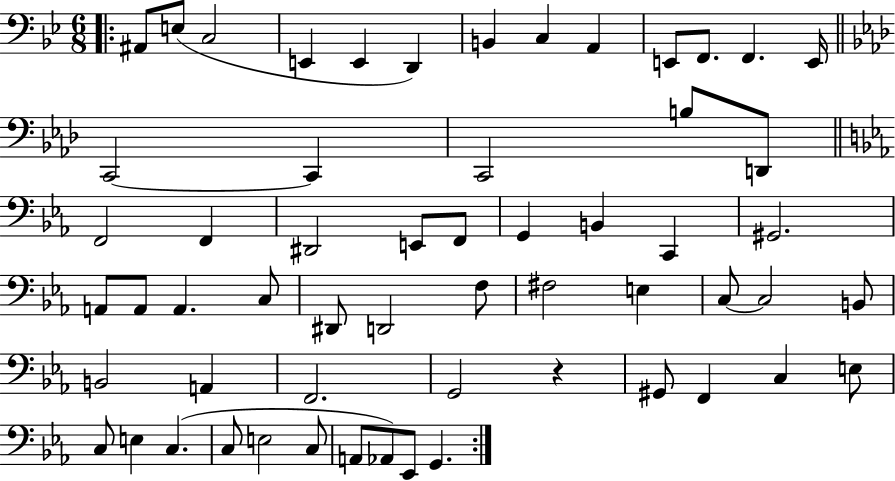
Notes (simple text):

A#2/e E3/e C3/h E2/q E2/q D2/q B2/q C3/q A2/q E2/e F2/e. F2/q. E2/s C2/h C2/q C2/h B3/e D2/e F2/h F2/q D#2/h E2/e F2/e G2/q B2/q C2/q G#2/h. A2/e A2/e A2/q. C3/e D#2/e D2/h F3/e F#3/h E3/q C3/e C3/h B2/e B2/h A2/q F2/h. G2/h R/q G#2/e F2/q C3/q E3/e C3/e E3/q C3/q. C3/e E3/h C3/e A2/e Ab2/e Eb2/e G2/q.